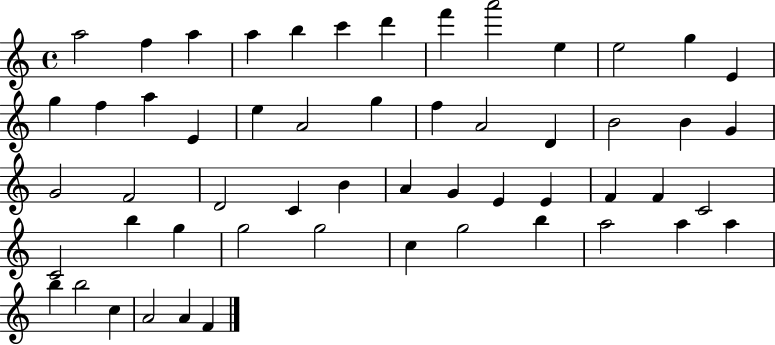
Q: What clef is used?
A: treble